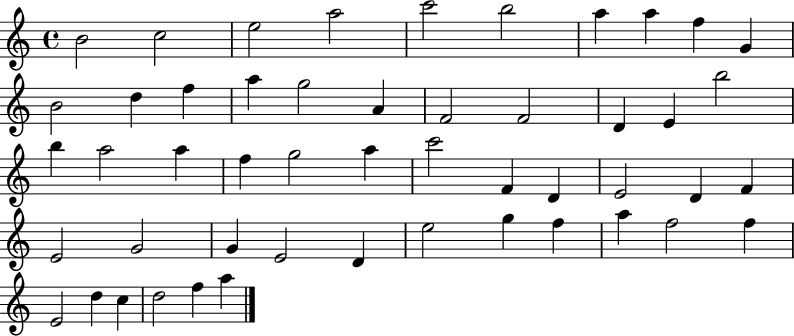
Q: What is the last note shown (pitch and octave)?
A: A5